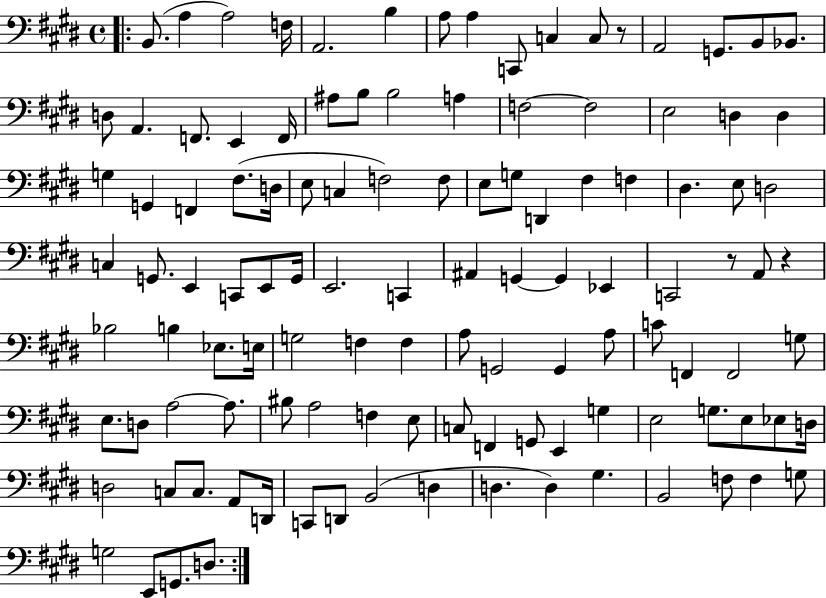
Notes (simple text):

B2/e. A3/q A3/h F3/s A2/h. B3/q A3/e A3/q C2/e C3/q C3/e R/e A2/h G2/e. B2/e Bb2/e. D3/e A2/q. F2/e. E2/q F2/s A#3/e B3/e B3/h A3/q F3/h F3/h E3/h D3/q D3/q G3/q G2/q F2/q F#3/e. D3/s E3/e C3/q F3/h F3/e E3/e G3/e D2/q F#3/q F3/q D#3/q. E3/e D3/h C3/q G2/e. E2/q C2/e E2/e G2/s E2/h. C2/q A#2/q G2/q G2/q Eb2/q C2/h R/e A2/e R/q Bb3/h B3/q Eb3/e. E3/s G3/h F3/q F3/q A3/e G2/h G2/q A3/e C4/e F2/q F2/h G3/e E3/e. D3/e A3/h A3/e. B#3/e A3/h F3/q E3/e C3/e F2/q G2/e E2/q G3/q E3/h G3/e. E3/e Eb3/e D3/s D3/h C3/e C3/e. A2/e D2/s C2/e D2/e B2/h D3/q D3/q. D3/q G#3/q. B2/h F3/e F3/q G3/e G3/h E2/e G2/e. D3/e.